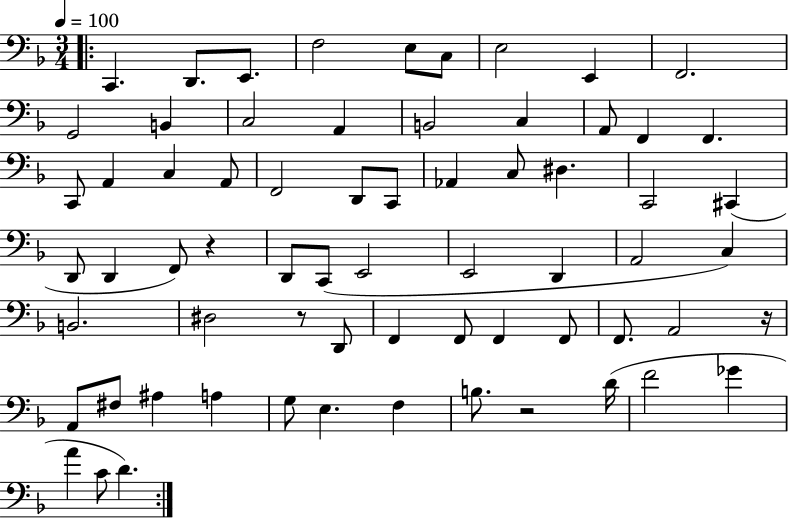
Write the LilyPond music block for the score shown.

{
  \clef bass
  \numericTimeSignature
  \time 3/4
  \key f \major
  \tempo 4 = 100
  \repeat volta 2 { \bar ".|:" c,4. d,8. e,8. | f2 e8 c8 | e2 e,4 | f,2. | \break g,2 b,4 | c2 a,4 | b,2 c4 | a,8 f,4 f,4. | \break c,8 a,4 c4 a,8 | f,2 d,8 c,8 | aes,4 c8 dis4. | c,2 cis,4( | \break d,8 d,4 f,8) r4 | d,8 c,8( e,2 | e,2 d,4 | a,2 c4) | \break b,2. | dis2 r8 d,8 | f,4 f,8 f,4 f,8 | f,8. a,2 r16 | \break a,8 fis8 ais4 a4 | g8 e4. f4 | b8. r2 d'16( | f'2 ges'4 | \break a'4 c'8 d'4.) | }
}